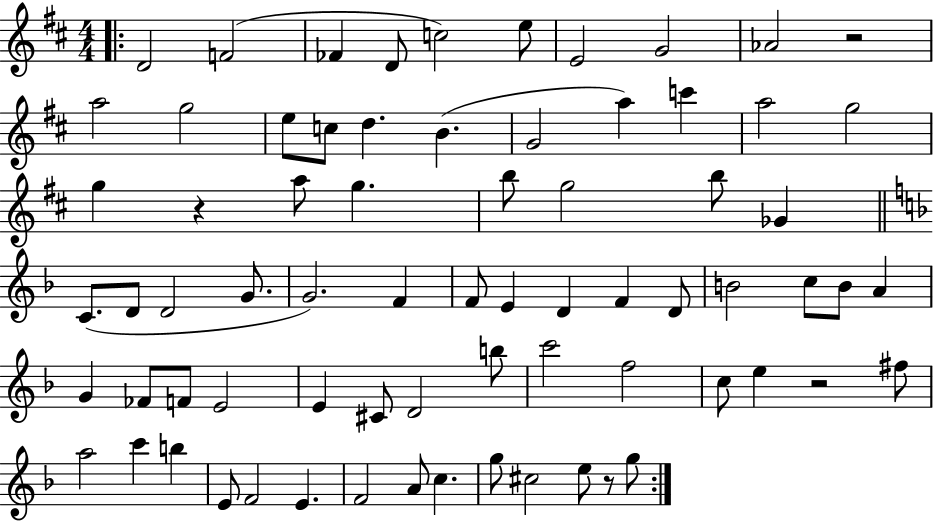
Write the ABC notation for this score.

X:1
T:
M:4/4
L:1/8
K:D
|: D4 (=F4 | _F2 D =c4) e | E4 G4 | _A4 z4 |
a4 g4 | e =c d3 (B3 | G4 a2) =c'2 | a4 g4 |
g2 z2 a g3 | b g4 b _G2 ||
K:F
(C3/2 D D4 G3/2 | G6) F2 | F E2 D2 F2 D | =B4 c =B A2 |
G2 _F =F E4 | E2 ^C D4 =b | c'4 f4 | c e2 z4 ^f |
a4 c'2 =b2 | E F4 E3 | F4 A c3 | g ^c4 e z g :|